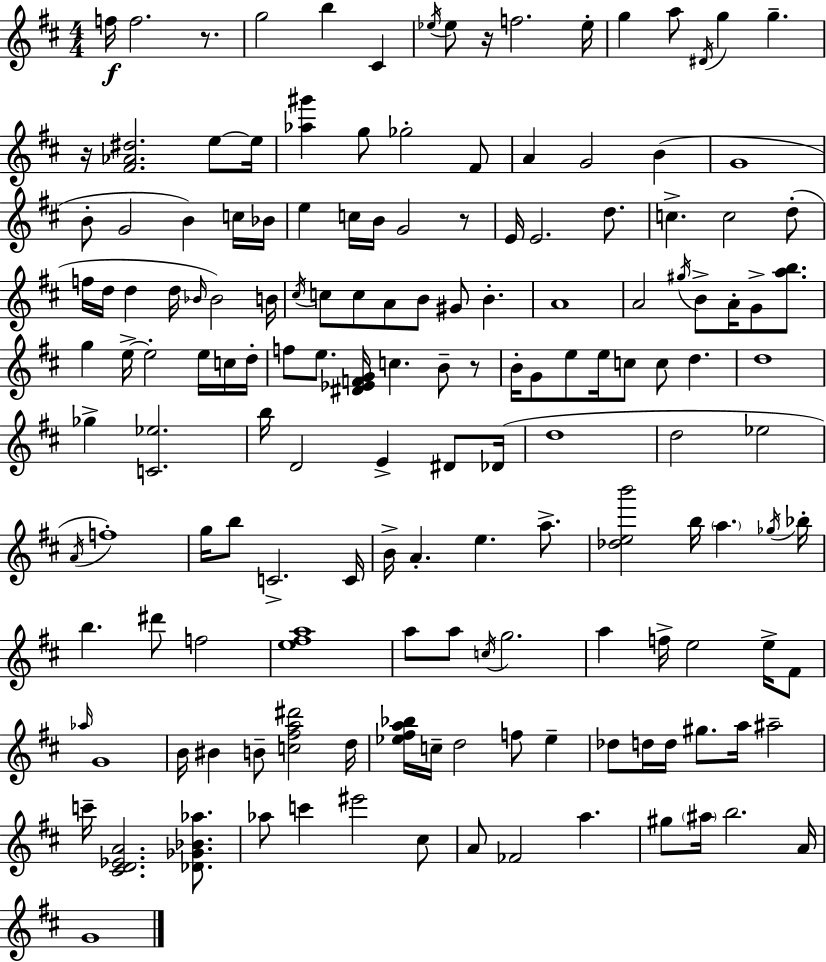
{
  \clef treble
  \numericTimeSignature
  \time 4/4
  \key d \major
  f''16\f f''2. r8. | g''2 b''4 cis'4 | \acciaccatura { ees''16 } ees''8 r16 f''2. ees''16-. | g''4 a''8 \acciaccatura { dis'16 } g''4 g''4.-- | \break r16 <fis' aes' dis''>2. e''8~ e''16 | <aes'' gis'''>4 g''8 ges''2-. fis'8 | a'4 g'2 b'4( | g'1 | \break b'8-. g'2 b'4) c''16 bes'16 | e''4 c''16 b'16 g'2 r8 | e'16 e'2. d''8. | c''4.-> c''2 d''8-.( | \break f''16 d''16 d''4 d''16 \grace { bes'16 }) bes'2 b'16 | \acciaccatura { cis''16 } c''8 c''8 a'8 b'8 gis'8 b'4.-. | a'1 | a'2 \acciaccatura { gis''16 } b'8-> a'16-. g'8-> <a'' b''>8. | \break g''4 e''16->~ e''2-. e''16 c''16 d''16-. | f''8 e''8. <dis' ees' f' g'>16 c''4. b'8-- r8 | b'16-. g'8 e''8 e''16 c''8 c''8 d''4. | d''1 | \break ges''4-> <c' ees''>2. | b''16 d'2 e'4-> dis'8 des'16( | d''1 | d''2 ees''2 | \break \acciaccatura { a'16 } f''1-.) | g''16 b''8 c'2.-> c'16 | b'16-> a'4.-. e''4. a''8.-> | <des'' e'' b'''>2 b''16 \parenthesize a''4. \acciaccatura { ges''16 } bes''16-. | \break b''4. dis'''8 f''2 | <e'' fis'' a''>1 | a''8 a''8 \acciaccatura { c''16 } g''2. | a''4 f''16-> e''2 e''16-> fis'8 | \break \grace { aes''16 } g'1 | b'16 bis'4 b'8-- <c'' fis'' a'' dis'''>2 d''16 | <ees'' fis'' a'' bes''>16 c''16-- d''2 f''8 ees''4-- | des''8 d''16 d''16 gis''8. a''16 ais''2-- | \break c'''16-- <cis' d' ees' a'>2. <des' ges' bes' aes''>8. | aes''8 c'''4 eis'''2 cis''8 | a'8 fes'2 a''4. | gis''8 \parenthesize ais''16 b''2. a'16 | \break g'1 | \bar "|."
}